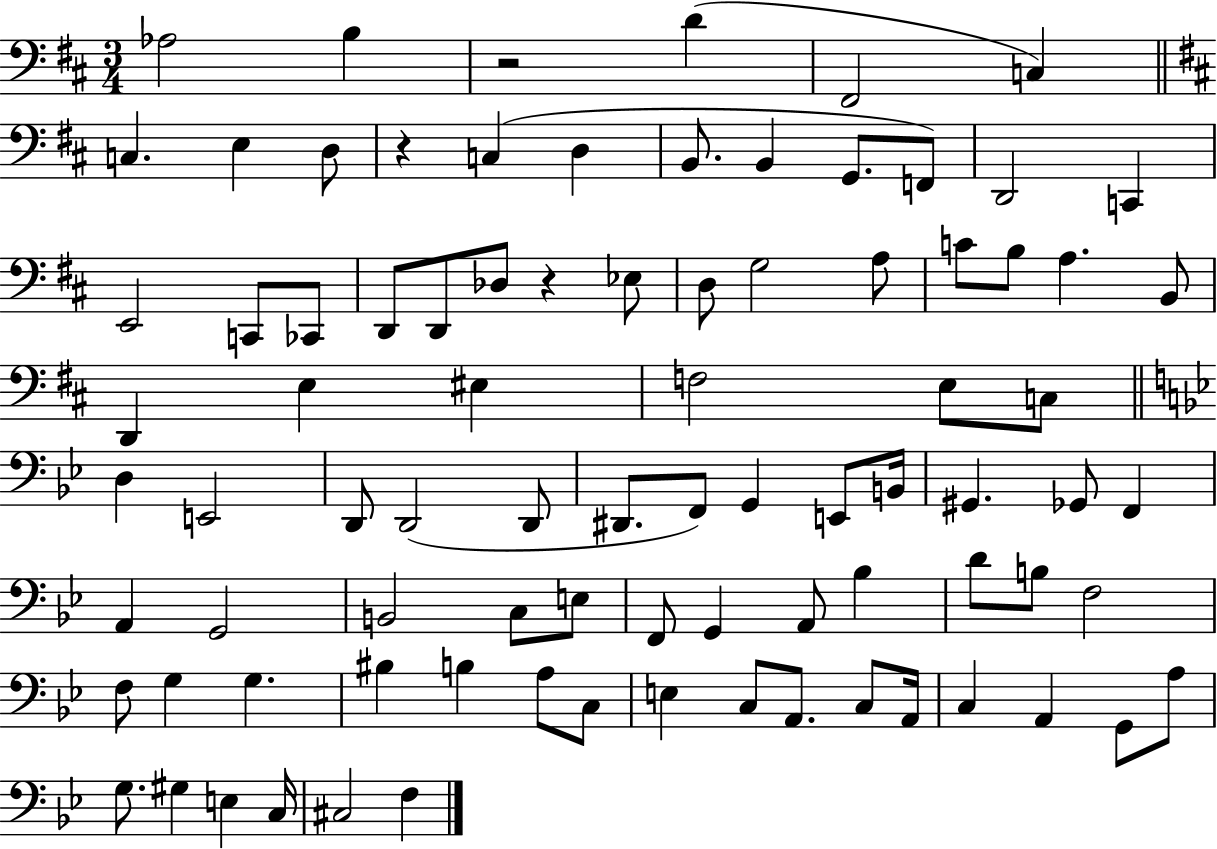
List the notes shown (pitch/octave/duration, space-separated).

Ab3/h B3/q R/h D4/q F#2/h C3/q C3/q. E3/q D3/e R/q C3/q D3/q B2/e. B2/q G2/e. F2/e D2/h C2/q E2/h C2/e Cb2/e D2/e D2/e Db3/e R/q Eb3/e D3/e G3/h A3/e C4/e B3/e A3/q. B2/e D2/q E3/q E#3/q F3/h E3/e C3/e D3/q E2/h D2/e D2/h D2/e D#2/e. F2/e G2/q E2/e B2/s G#2/q. Gb2/e F2/q A2/q G2/h B2/h C3/e E3/e F2/e G2/q A2/e Bb3/q D4/e B3/e F3/h F3/e G3/q G3/q. B#3/q B3/q A3/e C3/e E3/q C3/e A2/e. C3/e A2/s C3/q A2/q G2/e A3/e G3/e. G#3/q E3/q C3/s C#3/h F3/q